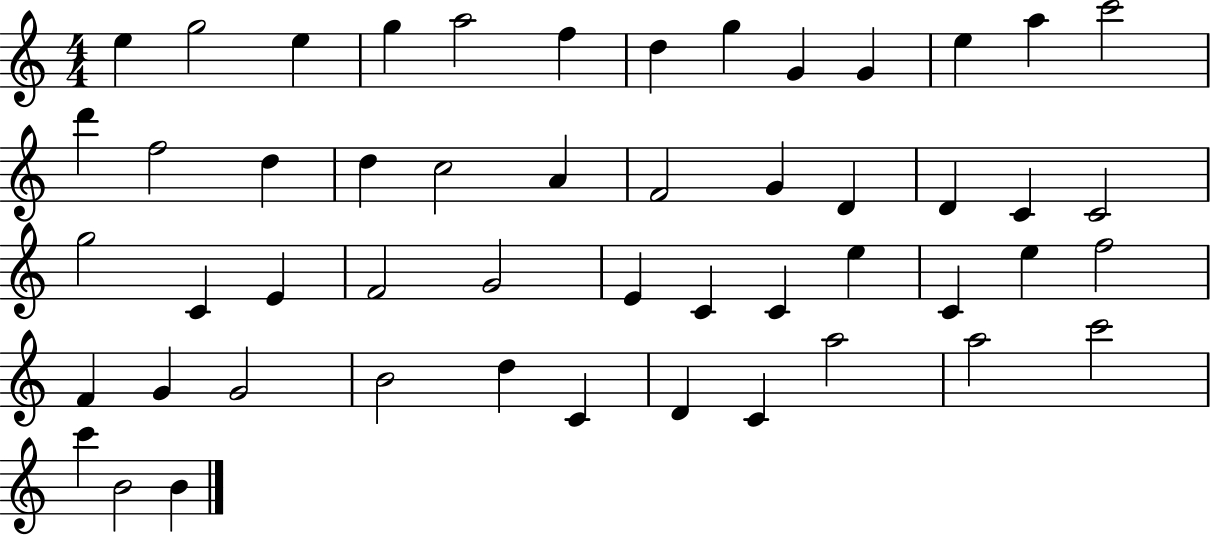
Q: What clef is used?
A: treble